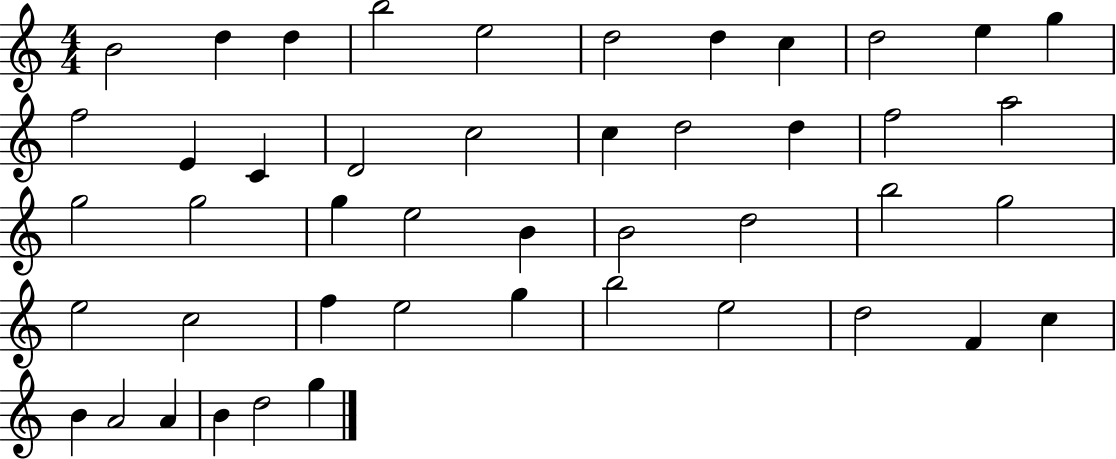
X:1
T:
M:4/4
L:1/8
K:C
B4 d2 d2 | b4 e4 | d4 d2 c2 | d4 e2 g2 |
f4 E2 C2 | D4 c4 | c2 d4 d2 | f4 a4 |
g4 g4 | g2 e4 B2 | B4 d4 | b4 g4 |
e4 c4 | f2 e4 g2 | b4 e4 | d4 F2 c2 |
B2 A4 A2 | B2 d4 g2 |]